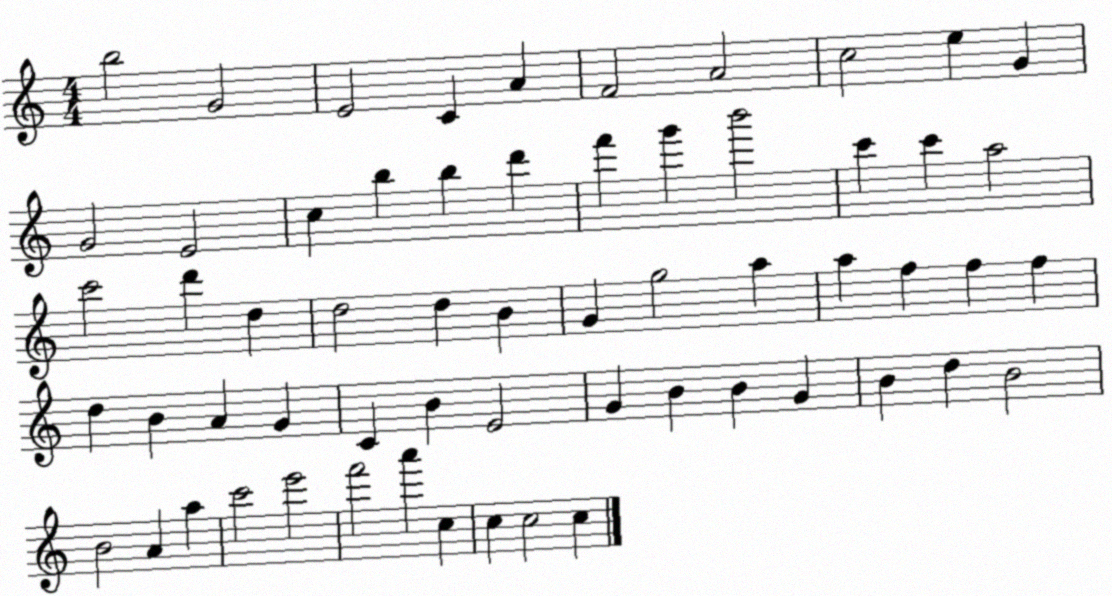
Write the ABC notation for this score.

X:1
T:
M:4/4
L:1/8
K:C
b4 G4 | E4 C2 A2 | F4 A4 | c4 e2 G2 |
G4 E4 | c2 b2 b2 d'2 | f'2 g'2 b'4 | c'2 c'2 a4 |
c'4 d'2 d2 | d4 d2 B2 | G2 g4 a2 | a2 f2 f2 f2 |
d2 B2 A2 G2 | C2 B2 E4 | G2 B2 B2 G2 | B2 d2 B4 |
B4 A2 a2 | c'4 e'4 | f'4 a'2 c2 | c2 c4 c2 |]